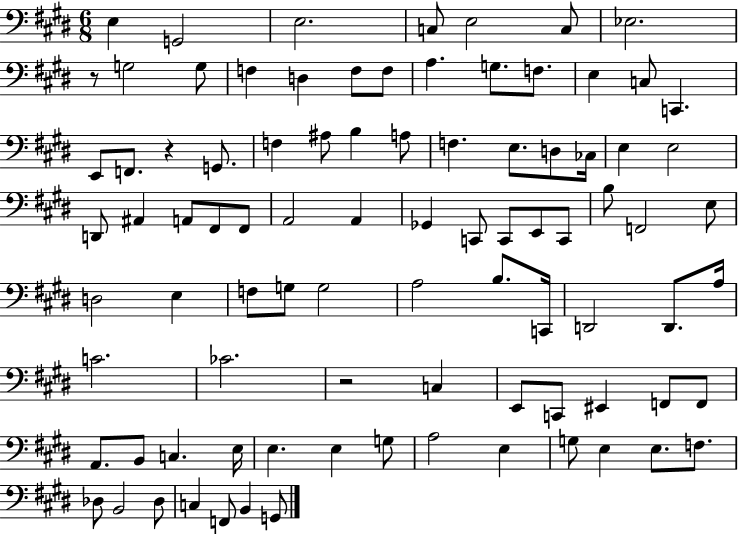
{
  \clef bass
  \numericTimeSignature
  \time 6/8
  \key e \major
  e4 g,2 | e2. | c8 e2 c8 | ees2. | \break r8 g2 g8 | f4 d4 f8 f8 | a4. g8. f8. | e4 c8 c,4. | \break e,8 f,8. r4 g,8. | f4 ais8 b4 a8 | f4. e8. d8 ces16 | e4 e2 | \break d,8 ais,4 a,8 fis,8 fis,8 | a,2 a,4 | ges,4 c,8 c,8 e,8 c,8 | b8 f,2 e8 | \break d2 e4 | f8 g8 g2 | a2 b8. c,16 | d,2 d,8. a16 | \break c'2. | ces'2. | r2 c4 | e,8 c,8 eis,4 f,8 f,8 | \break a,8. b,8 c4. e16 | e4. e4 g8 | a2 e4 | g8 e4 e8. f8. | \break des8 b,2 des8 | c4 f,8 b,4 g,8 | \bar "|."
}